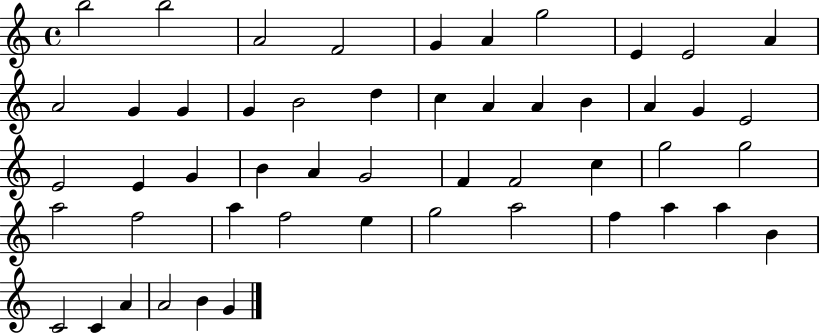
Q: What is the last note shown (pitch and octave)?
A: G4